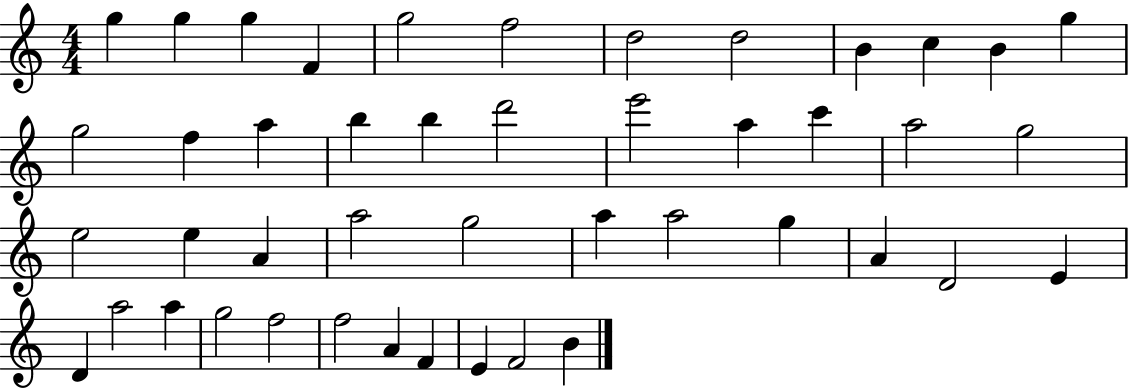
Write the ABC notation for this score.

X:1
T:
M:4/4
L:1/8
K:C
g2 g2 g2 F2 | g4 f4 | d4 d4 | B2 c2 B2 g2 |
g4 f2 a2 | b2 b2 d'4 | e'4 a2 c'2 | a4 g4 |
e4 e2 A2 | a4 g4 | a2 a4 g2 | A2 D4 E2 |
D2 a4 a2 | g4 f4 | f4 A2 F2 | E2 F4 B2 |]